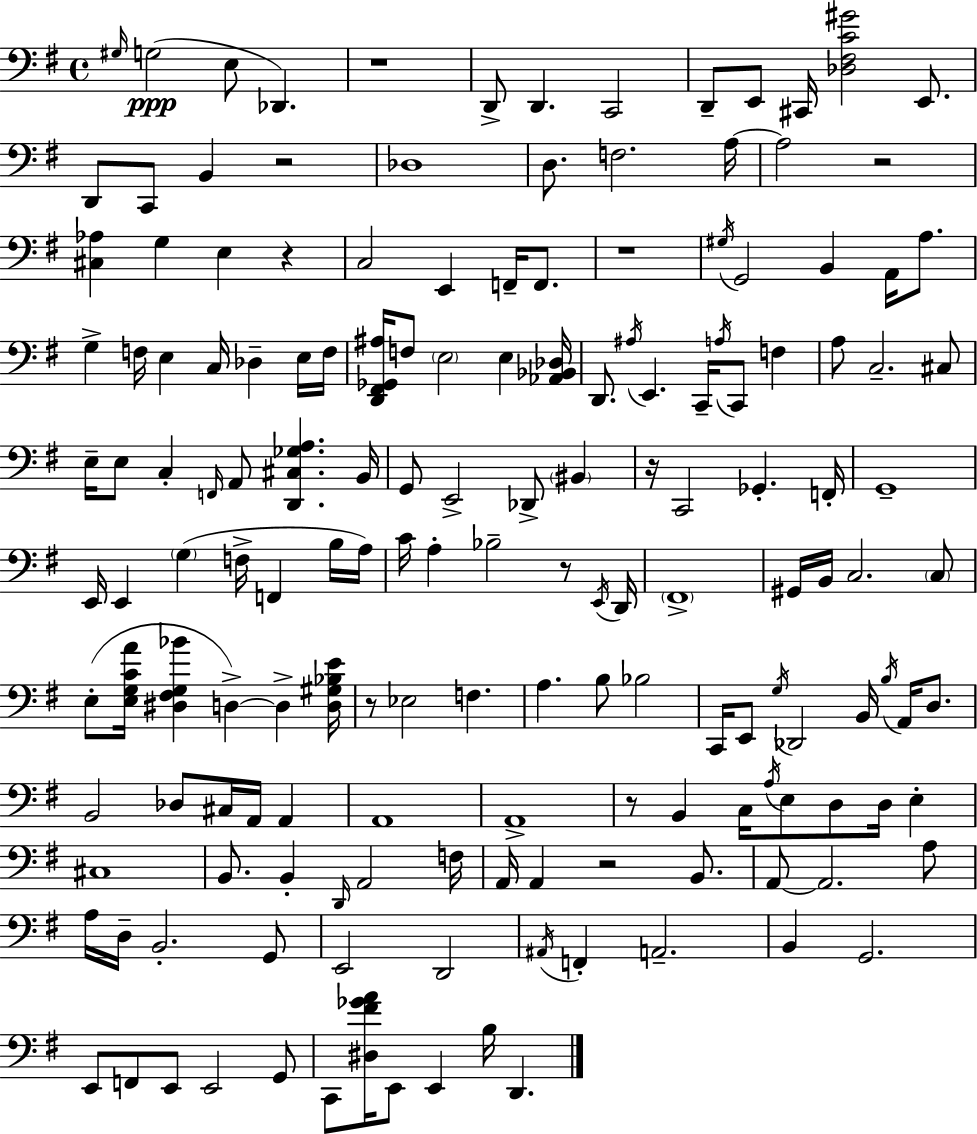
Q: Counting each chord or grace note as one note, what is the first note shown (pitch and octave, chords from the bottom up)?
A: G#3